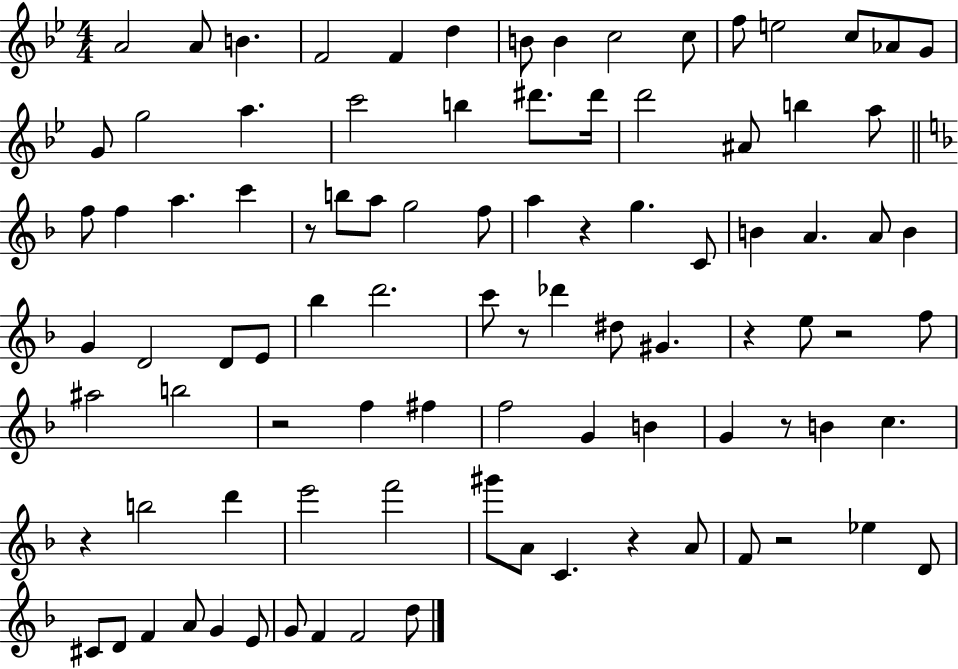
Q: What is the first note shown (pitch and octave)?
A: A4